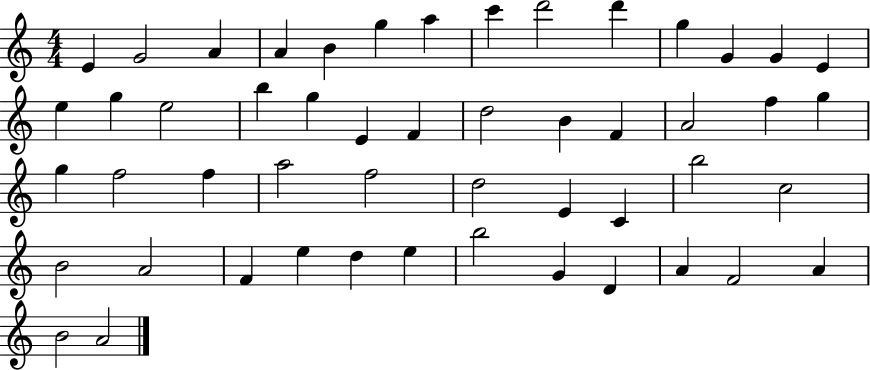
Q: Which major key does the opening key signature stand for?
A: C major